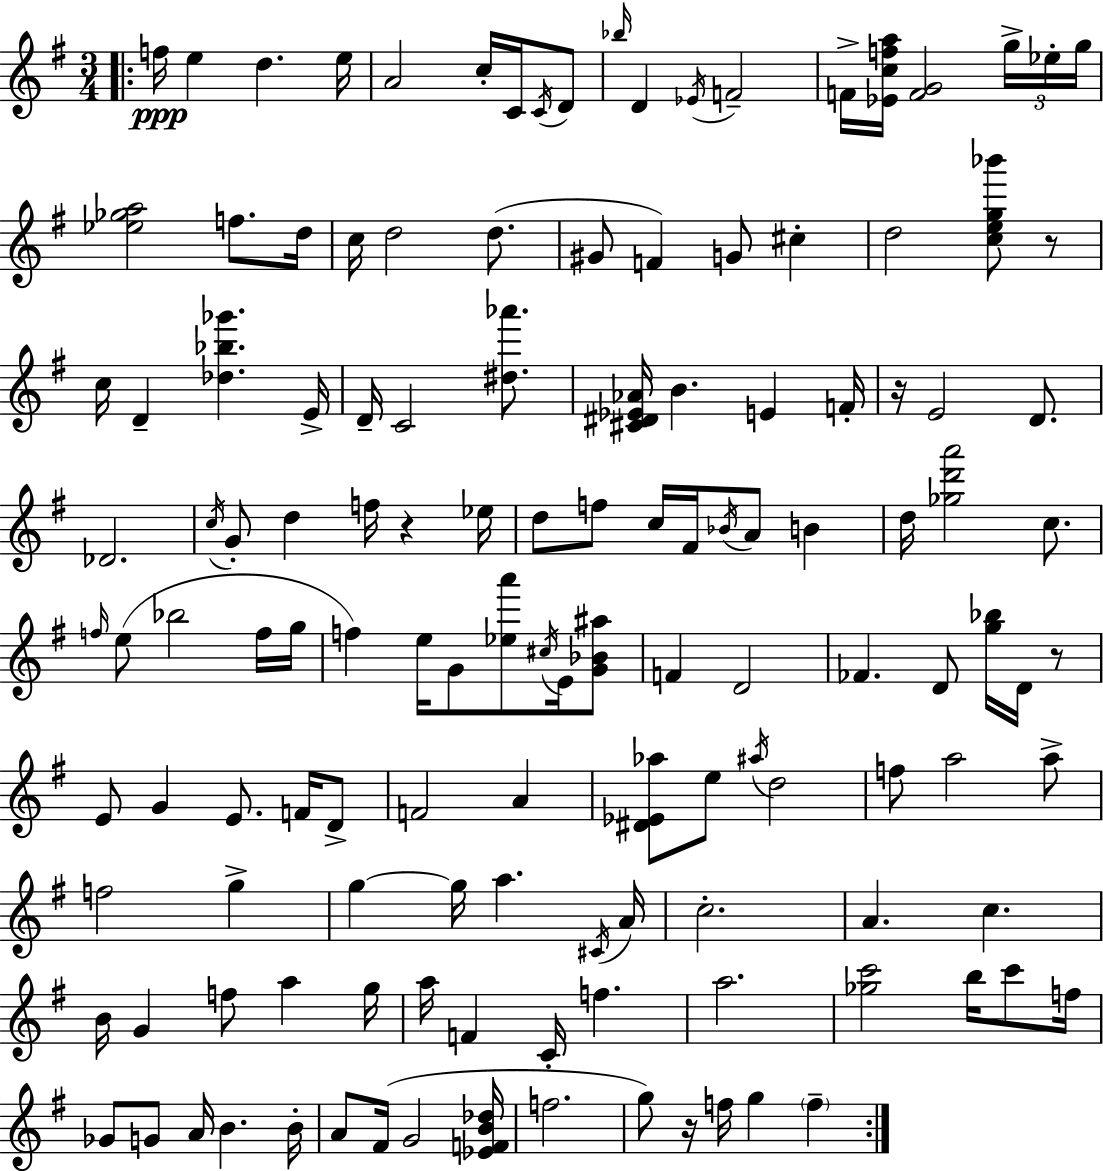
{
  \clef treble
  \numericTimeSignature
  \time 3/4
  \key e \minor
  \repeat volta 2 { \bar ".|:" f''16\ppp e''4 d''4. e''16 | a'2 c''16-. c'16 \acciaccatura { c'16 } d'8 | \grace { bes''16 } d'4 \acciaccatura { ees'16 } f'2-- | f'16-> <ees' c'' f'' a''>16 <f' g'>2 \tuplet 3/2 { g''16-> ees''16-. g''16 } | \break <ees'' ges'' a''>2 f''8. d''16 | c''16 d''2 d''8.( | gis'8 f'4) g'8 cis''4-. | d''2 <c'' e'' g'' bes'''>8 r8 | \break c''16 d'4-- <des'' bes'' ges'''>4. e'16-> | d'16-- c'2 <dis'' aes'''>8. | <cis' dis' ees' aes'>16 b'4. e'4 f'16-. | r16 e'2 d'8. | \break des'2. | \acciaccatura { c''16 } g'8-. d''4 f''16 r4 ees''16 | d''8 f''8 c''16 fis'16 \acciaccatura { bes'16 } a'8 b'4 | d''16 <ges'' d''' a'''>2 c''8. | \break \grace { f''16 }( e''8 bes''2 f''16 g''16 | f''4) e''16 g'8 <ees'' a'''>8 \acciaccatura { cis''16 } e'16 <g' bes' ais''>8 | f'4 d'2 | fes'4. d'8 <g'' bes''>16 d'16 r8 | \break e'8 g'4 e'8. f'16 d'8-> | f'2 a'4 | <dis' ees' aes''>8 e''8 \acciaccatura { ais''16 } d''2 | f''8 a''2 a''8-> | \break f''2 g''4-> | g''4~ g''16 a''4. \acciaccatura { cis'16 } a'16 | c''2.-. | a'4. c''4. | \break b'16 g'4 f''8 a''4 g''16 | a''16 f'4 c'16-. f''4. | a''2. | <ges'' c'''>2 b''16 c'''8 f''16 | \break ges'8 g'8 a'16 b'4. b'16-. | a'8 fis'16( g'2 <ees' f' b' des''>16 | f''2. | g''8) r16 f''16 g''4 \parenthesize f''4-- | \break }
}